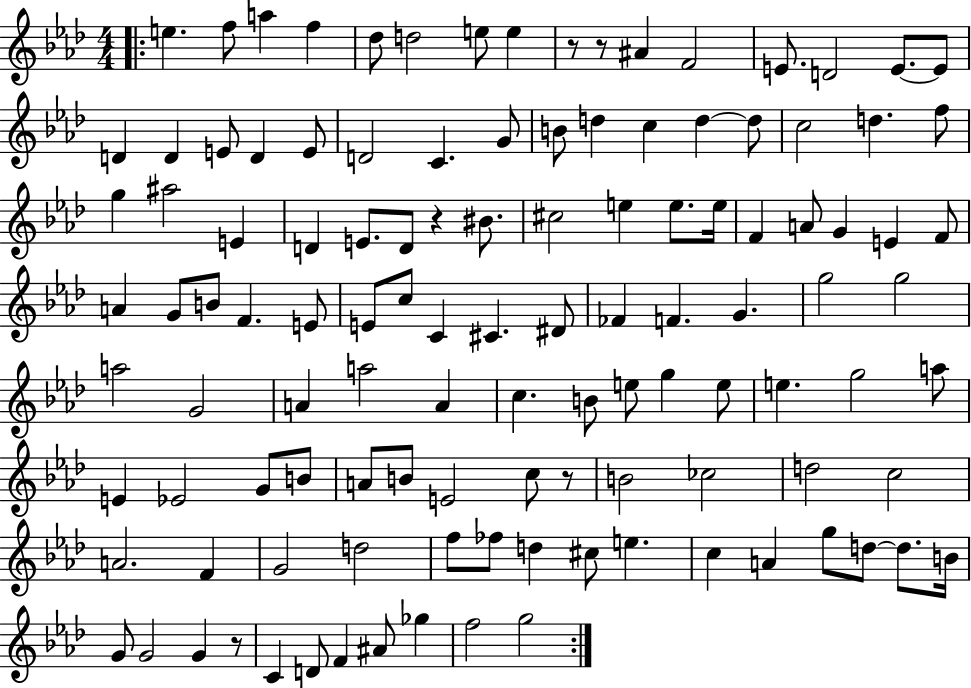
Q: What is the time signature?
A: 4/4